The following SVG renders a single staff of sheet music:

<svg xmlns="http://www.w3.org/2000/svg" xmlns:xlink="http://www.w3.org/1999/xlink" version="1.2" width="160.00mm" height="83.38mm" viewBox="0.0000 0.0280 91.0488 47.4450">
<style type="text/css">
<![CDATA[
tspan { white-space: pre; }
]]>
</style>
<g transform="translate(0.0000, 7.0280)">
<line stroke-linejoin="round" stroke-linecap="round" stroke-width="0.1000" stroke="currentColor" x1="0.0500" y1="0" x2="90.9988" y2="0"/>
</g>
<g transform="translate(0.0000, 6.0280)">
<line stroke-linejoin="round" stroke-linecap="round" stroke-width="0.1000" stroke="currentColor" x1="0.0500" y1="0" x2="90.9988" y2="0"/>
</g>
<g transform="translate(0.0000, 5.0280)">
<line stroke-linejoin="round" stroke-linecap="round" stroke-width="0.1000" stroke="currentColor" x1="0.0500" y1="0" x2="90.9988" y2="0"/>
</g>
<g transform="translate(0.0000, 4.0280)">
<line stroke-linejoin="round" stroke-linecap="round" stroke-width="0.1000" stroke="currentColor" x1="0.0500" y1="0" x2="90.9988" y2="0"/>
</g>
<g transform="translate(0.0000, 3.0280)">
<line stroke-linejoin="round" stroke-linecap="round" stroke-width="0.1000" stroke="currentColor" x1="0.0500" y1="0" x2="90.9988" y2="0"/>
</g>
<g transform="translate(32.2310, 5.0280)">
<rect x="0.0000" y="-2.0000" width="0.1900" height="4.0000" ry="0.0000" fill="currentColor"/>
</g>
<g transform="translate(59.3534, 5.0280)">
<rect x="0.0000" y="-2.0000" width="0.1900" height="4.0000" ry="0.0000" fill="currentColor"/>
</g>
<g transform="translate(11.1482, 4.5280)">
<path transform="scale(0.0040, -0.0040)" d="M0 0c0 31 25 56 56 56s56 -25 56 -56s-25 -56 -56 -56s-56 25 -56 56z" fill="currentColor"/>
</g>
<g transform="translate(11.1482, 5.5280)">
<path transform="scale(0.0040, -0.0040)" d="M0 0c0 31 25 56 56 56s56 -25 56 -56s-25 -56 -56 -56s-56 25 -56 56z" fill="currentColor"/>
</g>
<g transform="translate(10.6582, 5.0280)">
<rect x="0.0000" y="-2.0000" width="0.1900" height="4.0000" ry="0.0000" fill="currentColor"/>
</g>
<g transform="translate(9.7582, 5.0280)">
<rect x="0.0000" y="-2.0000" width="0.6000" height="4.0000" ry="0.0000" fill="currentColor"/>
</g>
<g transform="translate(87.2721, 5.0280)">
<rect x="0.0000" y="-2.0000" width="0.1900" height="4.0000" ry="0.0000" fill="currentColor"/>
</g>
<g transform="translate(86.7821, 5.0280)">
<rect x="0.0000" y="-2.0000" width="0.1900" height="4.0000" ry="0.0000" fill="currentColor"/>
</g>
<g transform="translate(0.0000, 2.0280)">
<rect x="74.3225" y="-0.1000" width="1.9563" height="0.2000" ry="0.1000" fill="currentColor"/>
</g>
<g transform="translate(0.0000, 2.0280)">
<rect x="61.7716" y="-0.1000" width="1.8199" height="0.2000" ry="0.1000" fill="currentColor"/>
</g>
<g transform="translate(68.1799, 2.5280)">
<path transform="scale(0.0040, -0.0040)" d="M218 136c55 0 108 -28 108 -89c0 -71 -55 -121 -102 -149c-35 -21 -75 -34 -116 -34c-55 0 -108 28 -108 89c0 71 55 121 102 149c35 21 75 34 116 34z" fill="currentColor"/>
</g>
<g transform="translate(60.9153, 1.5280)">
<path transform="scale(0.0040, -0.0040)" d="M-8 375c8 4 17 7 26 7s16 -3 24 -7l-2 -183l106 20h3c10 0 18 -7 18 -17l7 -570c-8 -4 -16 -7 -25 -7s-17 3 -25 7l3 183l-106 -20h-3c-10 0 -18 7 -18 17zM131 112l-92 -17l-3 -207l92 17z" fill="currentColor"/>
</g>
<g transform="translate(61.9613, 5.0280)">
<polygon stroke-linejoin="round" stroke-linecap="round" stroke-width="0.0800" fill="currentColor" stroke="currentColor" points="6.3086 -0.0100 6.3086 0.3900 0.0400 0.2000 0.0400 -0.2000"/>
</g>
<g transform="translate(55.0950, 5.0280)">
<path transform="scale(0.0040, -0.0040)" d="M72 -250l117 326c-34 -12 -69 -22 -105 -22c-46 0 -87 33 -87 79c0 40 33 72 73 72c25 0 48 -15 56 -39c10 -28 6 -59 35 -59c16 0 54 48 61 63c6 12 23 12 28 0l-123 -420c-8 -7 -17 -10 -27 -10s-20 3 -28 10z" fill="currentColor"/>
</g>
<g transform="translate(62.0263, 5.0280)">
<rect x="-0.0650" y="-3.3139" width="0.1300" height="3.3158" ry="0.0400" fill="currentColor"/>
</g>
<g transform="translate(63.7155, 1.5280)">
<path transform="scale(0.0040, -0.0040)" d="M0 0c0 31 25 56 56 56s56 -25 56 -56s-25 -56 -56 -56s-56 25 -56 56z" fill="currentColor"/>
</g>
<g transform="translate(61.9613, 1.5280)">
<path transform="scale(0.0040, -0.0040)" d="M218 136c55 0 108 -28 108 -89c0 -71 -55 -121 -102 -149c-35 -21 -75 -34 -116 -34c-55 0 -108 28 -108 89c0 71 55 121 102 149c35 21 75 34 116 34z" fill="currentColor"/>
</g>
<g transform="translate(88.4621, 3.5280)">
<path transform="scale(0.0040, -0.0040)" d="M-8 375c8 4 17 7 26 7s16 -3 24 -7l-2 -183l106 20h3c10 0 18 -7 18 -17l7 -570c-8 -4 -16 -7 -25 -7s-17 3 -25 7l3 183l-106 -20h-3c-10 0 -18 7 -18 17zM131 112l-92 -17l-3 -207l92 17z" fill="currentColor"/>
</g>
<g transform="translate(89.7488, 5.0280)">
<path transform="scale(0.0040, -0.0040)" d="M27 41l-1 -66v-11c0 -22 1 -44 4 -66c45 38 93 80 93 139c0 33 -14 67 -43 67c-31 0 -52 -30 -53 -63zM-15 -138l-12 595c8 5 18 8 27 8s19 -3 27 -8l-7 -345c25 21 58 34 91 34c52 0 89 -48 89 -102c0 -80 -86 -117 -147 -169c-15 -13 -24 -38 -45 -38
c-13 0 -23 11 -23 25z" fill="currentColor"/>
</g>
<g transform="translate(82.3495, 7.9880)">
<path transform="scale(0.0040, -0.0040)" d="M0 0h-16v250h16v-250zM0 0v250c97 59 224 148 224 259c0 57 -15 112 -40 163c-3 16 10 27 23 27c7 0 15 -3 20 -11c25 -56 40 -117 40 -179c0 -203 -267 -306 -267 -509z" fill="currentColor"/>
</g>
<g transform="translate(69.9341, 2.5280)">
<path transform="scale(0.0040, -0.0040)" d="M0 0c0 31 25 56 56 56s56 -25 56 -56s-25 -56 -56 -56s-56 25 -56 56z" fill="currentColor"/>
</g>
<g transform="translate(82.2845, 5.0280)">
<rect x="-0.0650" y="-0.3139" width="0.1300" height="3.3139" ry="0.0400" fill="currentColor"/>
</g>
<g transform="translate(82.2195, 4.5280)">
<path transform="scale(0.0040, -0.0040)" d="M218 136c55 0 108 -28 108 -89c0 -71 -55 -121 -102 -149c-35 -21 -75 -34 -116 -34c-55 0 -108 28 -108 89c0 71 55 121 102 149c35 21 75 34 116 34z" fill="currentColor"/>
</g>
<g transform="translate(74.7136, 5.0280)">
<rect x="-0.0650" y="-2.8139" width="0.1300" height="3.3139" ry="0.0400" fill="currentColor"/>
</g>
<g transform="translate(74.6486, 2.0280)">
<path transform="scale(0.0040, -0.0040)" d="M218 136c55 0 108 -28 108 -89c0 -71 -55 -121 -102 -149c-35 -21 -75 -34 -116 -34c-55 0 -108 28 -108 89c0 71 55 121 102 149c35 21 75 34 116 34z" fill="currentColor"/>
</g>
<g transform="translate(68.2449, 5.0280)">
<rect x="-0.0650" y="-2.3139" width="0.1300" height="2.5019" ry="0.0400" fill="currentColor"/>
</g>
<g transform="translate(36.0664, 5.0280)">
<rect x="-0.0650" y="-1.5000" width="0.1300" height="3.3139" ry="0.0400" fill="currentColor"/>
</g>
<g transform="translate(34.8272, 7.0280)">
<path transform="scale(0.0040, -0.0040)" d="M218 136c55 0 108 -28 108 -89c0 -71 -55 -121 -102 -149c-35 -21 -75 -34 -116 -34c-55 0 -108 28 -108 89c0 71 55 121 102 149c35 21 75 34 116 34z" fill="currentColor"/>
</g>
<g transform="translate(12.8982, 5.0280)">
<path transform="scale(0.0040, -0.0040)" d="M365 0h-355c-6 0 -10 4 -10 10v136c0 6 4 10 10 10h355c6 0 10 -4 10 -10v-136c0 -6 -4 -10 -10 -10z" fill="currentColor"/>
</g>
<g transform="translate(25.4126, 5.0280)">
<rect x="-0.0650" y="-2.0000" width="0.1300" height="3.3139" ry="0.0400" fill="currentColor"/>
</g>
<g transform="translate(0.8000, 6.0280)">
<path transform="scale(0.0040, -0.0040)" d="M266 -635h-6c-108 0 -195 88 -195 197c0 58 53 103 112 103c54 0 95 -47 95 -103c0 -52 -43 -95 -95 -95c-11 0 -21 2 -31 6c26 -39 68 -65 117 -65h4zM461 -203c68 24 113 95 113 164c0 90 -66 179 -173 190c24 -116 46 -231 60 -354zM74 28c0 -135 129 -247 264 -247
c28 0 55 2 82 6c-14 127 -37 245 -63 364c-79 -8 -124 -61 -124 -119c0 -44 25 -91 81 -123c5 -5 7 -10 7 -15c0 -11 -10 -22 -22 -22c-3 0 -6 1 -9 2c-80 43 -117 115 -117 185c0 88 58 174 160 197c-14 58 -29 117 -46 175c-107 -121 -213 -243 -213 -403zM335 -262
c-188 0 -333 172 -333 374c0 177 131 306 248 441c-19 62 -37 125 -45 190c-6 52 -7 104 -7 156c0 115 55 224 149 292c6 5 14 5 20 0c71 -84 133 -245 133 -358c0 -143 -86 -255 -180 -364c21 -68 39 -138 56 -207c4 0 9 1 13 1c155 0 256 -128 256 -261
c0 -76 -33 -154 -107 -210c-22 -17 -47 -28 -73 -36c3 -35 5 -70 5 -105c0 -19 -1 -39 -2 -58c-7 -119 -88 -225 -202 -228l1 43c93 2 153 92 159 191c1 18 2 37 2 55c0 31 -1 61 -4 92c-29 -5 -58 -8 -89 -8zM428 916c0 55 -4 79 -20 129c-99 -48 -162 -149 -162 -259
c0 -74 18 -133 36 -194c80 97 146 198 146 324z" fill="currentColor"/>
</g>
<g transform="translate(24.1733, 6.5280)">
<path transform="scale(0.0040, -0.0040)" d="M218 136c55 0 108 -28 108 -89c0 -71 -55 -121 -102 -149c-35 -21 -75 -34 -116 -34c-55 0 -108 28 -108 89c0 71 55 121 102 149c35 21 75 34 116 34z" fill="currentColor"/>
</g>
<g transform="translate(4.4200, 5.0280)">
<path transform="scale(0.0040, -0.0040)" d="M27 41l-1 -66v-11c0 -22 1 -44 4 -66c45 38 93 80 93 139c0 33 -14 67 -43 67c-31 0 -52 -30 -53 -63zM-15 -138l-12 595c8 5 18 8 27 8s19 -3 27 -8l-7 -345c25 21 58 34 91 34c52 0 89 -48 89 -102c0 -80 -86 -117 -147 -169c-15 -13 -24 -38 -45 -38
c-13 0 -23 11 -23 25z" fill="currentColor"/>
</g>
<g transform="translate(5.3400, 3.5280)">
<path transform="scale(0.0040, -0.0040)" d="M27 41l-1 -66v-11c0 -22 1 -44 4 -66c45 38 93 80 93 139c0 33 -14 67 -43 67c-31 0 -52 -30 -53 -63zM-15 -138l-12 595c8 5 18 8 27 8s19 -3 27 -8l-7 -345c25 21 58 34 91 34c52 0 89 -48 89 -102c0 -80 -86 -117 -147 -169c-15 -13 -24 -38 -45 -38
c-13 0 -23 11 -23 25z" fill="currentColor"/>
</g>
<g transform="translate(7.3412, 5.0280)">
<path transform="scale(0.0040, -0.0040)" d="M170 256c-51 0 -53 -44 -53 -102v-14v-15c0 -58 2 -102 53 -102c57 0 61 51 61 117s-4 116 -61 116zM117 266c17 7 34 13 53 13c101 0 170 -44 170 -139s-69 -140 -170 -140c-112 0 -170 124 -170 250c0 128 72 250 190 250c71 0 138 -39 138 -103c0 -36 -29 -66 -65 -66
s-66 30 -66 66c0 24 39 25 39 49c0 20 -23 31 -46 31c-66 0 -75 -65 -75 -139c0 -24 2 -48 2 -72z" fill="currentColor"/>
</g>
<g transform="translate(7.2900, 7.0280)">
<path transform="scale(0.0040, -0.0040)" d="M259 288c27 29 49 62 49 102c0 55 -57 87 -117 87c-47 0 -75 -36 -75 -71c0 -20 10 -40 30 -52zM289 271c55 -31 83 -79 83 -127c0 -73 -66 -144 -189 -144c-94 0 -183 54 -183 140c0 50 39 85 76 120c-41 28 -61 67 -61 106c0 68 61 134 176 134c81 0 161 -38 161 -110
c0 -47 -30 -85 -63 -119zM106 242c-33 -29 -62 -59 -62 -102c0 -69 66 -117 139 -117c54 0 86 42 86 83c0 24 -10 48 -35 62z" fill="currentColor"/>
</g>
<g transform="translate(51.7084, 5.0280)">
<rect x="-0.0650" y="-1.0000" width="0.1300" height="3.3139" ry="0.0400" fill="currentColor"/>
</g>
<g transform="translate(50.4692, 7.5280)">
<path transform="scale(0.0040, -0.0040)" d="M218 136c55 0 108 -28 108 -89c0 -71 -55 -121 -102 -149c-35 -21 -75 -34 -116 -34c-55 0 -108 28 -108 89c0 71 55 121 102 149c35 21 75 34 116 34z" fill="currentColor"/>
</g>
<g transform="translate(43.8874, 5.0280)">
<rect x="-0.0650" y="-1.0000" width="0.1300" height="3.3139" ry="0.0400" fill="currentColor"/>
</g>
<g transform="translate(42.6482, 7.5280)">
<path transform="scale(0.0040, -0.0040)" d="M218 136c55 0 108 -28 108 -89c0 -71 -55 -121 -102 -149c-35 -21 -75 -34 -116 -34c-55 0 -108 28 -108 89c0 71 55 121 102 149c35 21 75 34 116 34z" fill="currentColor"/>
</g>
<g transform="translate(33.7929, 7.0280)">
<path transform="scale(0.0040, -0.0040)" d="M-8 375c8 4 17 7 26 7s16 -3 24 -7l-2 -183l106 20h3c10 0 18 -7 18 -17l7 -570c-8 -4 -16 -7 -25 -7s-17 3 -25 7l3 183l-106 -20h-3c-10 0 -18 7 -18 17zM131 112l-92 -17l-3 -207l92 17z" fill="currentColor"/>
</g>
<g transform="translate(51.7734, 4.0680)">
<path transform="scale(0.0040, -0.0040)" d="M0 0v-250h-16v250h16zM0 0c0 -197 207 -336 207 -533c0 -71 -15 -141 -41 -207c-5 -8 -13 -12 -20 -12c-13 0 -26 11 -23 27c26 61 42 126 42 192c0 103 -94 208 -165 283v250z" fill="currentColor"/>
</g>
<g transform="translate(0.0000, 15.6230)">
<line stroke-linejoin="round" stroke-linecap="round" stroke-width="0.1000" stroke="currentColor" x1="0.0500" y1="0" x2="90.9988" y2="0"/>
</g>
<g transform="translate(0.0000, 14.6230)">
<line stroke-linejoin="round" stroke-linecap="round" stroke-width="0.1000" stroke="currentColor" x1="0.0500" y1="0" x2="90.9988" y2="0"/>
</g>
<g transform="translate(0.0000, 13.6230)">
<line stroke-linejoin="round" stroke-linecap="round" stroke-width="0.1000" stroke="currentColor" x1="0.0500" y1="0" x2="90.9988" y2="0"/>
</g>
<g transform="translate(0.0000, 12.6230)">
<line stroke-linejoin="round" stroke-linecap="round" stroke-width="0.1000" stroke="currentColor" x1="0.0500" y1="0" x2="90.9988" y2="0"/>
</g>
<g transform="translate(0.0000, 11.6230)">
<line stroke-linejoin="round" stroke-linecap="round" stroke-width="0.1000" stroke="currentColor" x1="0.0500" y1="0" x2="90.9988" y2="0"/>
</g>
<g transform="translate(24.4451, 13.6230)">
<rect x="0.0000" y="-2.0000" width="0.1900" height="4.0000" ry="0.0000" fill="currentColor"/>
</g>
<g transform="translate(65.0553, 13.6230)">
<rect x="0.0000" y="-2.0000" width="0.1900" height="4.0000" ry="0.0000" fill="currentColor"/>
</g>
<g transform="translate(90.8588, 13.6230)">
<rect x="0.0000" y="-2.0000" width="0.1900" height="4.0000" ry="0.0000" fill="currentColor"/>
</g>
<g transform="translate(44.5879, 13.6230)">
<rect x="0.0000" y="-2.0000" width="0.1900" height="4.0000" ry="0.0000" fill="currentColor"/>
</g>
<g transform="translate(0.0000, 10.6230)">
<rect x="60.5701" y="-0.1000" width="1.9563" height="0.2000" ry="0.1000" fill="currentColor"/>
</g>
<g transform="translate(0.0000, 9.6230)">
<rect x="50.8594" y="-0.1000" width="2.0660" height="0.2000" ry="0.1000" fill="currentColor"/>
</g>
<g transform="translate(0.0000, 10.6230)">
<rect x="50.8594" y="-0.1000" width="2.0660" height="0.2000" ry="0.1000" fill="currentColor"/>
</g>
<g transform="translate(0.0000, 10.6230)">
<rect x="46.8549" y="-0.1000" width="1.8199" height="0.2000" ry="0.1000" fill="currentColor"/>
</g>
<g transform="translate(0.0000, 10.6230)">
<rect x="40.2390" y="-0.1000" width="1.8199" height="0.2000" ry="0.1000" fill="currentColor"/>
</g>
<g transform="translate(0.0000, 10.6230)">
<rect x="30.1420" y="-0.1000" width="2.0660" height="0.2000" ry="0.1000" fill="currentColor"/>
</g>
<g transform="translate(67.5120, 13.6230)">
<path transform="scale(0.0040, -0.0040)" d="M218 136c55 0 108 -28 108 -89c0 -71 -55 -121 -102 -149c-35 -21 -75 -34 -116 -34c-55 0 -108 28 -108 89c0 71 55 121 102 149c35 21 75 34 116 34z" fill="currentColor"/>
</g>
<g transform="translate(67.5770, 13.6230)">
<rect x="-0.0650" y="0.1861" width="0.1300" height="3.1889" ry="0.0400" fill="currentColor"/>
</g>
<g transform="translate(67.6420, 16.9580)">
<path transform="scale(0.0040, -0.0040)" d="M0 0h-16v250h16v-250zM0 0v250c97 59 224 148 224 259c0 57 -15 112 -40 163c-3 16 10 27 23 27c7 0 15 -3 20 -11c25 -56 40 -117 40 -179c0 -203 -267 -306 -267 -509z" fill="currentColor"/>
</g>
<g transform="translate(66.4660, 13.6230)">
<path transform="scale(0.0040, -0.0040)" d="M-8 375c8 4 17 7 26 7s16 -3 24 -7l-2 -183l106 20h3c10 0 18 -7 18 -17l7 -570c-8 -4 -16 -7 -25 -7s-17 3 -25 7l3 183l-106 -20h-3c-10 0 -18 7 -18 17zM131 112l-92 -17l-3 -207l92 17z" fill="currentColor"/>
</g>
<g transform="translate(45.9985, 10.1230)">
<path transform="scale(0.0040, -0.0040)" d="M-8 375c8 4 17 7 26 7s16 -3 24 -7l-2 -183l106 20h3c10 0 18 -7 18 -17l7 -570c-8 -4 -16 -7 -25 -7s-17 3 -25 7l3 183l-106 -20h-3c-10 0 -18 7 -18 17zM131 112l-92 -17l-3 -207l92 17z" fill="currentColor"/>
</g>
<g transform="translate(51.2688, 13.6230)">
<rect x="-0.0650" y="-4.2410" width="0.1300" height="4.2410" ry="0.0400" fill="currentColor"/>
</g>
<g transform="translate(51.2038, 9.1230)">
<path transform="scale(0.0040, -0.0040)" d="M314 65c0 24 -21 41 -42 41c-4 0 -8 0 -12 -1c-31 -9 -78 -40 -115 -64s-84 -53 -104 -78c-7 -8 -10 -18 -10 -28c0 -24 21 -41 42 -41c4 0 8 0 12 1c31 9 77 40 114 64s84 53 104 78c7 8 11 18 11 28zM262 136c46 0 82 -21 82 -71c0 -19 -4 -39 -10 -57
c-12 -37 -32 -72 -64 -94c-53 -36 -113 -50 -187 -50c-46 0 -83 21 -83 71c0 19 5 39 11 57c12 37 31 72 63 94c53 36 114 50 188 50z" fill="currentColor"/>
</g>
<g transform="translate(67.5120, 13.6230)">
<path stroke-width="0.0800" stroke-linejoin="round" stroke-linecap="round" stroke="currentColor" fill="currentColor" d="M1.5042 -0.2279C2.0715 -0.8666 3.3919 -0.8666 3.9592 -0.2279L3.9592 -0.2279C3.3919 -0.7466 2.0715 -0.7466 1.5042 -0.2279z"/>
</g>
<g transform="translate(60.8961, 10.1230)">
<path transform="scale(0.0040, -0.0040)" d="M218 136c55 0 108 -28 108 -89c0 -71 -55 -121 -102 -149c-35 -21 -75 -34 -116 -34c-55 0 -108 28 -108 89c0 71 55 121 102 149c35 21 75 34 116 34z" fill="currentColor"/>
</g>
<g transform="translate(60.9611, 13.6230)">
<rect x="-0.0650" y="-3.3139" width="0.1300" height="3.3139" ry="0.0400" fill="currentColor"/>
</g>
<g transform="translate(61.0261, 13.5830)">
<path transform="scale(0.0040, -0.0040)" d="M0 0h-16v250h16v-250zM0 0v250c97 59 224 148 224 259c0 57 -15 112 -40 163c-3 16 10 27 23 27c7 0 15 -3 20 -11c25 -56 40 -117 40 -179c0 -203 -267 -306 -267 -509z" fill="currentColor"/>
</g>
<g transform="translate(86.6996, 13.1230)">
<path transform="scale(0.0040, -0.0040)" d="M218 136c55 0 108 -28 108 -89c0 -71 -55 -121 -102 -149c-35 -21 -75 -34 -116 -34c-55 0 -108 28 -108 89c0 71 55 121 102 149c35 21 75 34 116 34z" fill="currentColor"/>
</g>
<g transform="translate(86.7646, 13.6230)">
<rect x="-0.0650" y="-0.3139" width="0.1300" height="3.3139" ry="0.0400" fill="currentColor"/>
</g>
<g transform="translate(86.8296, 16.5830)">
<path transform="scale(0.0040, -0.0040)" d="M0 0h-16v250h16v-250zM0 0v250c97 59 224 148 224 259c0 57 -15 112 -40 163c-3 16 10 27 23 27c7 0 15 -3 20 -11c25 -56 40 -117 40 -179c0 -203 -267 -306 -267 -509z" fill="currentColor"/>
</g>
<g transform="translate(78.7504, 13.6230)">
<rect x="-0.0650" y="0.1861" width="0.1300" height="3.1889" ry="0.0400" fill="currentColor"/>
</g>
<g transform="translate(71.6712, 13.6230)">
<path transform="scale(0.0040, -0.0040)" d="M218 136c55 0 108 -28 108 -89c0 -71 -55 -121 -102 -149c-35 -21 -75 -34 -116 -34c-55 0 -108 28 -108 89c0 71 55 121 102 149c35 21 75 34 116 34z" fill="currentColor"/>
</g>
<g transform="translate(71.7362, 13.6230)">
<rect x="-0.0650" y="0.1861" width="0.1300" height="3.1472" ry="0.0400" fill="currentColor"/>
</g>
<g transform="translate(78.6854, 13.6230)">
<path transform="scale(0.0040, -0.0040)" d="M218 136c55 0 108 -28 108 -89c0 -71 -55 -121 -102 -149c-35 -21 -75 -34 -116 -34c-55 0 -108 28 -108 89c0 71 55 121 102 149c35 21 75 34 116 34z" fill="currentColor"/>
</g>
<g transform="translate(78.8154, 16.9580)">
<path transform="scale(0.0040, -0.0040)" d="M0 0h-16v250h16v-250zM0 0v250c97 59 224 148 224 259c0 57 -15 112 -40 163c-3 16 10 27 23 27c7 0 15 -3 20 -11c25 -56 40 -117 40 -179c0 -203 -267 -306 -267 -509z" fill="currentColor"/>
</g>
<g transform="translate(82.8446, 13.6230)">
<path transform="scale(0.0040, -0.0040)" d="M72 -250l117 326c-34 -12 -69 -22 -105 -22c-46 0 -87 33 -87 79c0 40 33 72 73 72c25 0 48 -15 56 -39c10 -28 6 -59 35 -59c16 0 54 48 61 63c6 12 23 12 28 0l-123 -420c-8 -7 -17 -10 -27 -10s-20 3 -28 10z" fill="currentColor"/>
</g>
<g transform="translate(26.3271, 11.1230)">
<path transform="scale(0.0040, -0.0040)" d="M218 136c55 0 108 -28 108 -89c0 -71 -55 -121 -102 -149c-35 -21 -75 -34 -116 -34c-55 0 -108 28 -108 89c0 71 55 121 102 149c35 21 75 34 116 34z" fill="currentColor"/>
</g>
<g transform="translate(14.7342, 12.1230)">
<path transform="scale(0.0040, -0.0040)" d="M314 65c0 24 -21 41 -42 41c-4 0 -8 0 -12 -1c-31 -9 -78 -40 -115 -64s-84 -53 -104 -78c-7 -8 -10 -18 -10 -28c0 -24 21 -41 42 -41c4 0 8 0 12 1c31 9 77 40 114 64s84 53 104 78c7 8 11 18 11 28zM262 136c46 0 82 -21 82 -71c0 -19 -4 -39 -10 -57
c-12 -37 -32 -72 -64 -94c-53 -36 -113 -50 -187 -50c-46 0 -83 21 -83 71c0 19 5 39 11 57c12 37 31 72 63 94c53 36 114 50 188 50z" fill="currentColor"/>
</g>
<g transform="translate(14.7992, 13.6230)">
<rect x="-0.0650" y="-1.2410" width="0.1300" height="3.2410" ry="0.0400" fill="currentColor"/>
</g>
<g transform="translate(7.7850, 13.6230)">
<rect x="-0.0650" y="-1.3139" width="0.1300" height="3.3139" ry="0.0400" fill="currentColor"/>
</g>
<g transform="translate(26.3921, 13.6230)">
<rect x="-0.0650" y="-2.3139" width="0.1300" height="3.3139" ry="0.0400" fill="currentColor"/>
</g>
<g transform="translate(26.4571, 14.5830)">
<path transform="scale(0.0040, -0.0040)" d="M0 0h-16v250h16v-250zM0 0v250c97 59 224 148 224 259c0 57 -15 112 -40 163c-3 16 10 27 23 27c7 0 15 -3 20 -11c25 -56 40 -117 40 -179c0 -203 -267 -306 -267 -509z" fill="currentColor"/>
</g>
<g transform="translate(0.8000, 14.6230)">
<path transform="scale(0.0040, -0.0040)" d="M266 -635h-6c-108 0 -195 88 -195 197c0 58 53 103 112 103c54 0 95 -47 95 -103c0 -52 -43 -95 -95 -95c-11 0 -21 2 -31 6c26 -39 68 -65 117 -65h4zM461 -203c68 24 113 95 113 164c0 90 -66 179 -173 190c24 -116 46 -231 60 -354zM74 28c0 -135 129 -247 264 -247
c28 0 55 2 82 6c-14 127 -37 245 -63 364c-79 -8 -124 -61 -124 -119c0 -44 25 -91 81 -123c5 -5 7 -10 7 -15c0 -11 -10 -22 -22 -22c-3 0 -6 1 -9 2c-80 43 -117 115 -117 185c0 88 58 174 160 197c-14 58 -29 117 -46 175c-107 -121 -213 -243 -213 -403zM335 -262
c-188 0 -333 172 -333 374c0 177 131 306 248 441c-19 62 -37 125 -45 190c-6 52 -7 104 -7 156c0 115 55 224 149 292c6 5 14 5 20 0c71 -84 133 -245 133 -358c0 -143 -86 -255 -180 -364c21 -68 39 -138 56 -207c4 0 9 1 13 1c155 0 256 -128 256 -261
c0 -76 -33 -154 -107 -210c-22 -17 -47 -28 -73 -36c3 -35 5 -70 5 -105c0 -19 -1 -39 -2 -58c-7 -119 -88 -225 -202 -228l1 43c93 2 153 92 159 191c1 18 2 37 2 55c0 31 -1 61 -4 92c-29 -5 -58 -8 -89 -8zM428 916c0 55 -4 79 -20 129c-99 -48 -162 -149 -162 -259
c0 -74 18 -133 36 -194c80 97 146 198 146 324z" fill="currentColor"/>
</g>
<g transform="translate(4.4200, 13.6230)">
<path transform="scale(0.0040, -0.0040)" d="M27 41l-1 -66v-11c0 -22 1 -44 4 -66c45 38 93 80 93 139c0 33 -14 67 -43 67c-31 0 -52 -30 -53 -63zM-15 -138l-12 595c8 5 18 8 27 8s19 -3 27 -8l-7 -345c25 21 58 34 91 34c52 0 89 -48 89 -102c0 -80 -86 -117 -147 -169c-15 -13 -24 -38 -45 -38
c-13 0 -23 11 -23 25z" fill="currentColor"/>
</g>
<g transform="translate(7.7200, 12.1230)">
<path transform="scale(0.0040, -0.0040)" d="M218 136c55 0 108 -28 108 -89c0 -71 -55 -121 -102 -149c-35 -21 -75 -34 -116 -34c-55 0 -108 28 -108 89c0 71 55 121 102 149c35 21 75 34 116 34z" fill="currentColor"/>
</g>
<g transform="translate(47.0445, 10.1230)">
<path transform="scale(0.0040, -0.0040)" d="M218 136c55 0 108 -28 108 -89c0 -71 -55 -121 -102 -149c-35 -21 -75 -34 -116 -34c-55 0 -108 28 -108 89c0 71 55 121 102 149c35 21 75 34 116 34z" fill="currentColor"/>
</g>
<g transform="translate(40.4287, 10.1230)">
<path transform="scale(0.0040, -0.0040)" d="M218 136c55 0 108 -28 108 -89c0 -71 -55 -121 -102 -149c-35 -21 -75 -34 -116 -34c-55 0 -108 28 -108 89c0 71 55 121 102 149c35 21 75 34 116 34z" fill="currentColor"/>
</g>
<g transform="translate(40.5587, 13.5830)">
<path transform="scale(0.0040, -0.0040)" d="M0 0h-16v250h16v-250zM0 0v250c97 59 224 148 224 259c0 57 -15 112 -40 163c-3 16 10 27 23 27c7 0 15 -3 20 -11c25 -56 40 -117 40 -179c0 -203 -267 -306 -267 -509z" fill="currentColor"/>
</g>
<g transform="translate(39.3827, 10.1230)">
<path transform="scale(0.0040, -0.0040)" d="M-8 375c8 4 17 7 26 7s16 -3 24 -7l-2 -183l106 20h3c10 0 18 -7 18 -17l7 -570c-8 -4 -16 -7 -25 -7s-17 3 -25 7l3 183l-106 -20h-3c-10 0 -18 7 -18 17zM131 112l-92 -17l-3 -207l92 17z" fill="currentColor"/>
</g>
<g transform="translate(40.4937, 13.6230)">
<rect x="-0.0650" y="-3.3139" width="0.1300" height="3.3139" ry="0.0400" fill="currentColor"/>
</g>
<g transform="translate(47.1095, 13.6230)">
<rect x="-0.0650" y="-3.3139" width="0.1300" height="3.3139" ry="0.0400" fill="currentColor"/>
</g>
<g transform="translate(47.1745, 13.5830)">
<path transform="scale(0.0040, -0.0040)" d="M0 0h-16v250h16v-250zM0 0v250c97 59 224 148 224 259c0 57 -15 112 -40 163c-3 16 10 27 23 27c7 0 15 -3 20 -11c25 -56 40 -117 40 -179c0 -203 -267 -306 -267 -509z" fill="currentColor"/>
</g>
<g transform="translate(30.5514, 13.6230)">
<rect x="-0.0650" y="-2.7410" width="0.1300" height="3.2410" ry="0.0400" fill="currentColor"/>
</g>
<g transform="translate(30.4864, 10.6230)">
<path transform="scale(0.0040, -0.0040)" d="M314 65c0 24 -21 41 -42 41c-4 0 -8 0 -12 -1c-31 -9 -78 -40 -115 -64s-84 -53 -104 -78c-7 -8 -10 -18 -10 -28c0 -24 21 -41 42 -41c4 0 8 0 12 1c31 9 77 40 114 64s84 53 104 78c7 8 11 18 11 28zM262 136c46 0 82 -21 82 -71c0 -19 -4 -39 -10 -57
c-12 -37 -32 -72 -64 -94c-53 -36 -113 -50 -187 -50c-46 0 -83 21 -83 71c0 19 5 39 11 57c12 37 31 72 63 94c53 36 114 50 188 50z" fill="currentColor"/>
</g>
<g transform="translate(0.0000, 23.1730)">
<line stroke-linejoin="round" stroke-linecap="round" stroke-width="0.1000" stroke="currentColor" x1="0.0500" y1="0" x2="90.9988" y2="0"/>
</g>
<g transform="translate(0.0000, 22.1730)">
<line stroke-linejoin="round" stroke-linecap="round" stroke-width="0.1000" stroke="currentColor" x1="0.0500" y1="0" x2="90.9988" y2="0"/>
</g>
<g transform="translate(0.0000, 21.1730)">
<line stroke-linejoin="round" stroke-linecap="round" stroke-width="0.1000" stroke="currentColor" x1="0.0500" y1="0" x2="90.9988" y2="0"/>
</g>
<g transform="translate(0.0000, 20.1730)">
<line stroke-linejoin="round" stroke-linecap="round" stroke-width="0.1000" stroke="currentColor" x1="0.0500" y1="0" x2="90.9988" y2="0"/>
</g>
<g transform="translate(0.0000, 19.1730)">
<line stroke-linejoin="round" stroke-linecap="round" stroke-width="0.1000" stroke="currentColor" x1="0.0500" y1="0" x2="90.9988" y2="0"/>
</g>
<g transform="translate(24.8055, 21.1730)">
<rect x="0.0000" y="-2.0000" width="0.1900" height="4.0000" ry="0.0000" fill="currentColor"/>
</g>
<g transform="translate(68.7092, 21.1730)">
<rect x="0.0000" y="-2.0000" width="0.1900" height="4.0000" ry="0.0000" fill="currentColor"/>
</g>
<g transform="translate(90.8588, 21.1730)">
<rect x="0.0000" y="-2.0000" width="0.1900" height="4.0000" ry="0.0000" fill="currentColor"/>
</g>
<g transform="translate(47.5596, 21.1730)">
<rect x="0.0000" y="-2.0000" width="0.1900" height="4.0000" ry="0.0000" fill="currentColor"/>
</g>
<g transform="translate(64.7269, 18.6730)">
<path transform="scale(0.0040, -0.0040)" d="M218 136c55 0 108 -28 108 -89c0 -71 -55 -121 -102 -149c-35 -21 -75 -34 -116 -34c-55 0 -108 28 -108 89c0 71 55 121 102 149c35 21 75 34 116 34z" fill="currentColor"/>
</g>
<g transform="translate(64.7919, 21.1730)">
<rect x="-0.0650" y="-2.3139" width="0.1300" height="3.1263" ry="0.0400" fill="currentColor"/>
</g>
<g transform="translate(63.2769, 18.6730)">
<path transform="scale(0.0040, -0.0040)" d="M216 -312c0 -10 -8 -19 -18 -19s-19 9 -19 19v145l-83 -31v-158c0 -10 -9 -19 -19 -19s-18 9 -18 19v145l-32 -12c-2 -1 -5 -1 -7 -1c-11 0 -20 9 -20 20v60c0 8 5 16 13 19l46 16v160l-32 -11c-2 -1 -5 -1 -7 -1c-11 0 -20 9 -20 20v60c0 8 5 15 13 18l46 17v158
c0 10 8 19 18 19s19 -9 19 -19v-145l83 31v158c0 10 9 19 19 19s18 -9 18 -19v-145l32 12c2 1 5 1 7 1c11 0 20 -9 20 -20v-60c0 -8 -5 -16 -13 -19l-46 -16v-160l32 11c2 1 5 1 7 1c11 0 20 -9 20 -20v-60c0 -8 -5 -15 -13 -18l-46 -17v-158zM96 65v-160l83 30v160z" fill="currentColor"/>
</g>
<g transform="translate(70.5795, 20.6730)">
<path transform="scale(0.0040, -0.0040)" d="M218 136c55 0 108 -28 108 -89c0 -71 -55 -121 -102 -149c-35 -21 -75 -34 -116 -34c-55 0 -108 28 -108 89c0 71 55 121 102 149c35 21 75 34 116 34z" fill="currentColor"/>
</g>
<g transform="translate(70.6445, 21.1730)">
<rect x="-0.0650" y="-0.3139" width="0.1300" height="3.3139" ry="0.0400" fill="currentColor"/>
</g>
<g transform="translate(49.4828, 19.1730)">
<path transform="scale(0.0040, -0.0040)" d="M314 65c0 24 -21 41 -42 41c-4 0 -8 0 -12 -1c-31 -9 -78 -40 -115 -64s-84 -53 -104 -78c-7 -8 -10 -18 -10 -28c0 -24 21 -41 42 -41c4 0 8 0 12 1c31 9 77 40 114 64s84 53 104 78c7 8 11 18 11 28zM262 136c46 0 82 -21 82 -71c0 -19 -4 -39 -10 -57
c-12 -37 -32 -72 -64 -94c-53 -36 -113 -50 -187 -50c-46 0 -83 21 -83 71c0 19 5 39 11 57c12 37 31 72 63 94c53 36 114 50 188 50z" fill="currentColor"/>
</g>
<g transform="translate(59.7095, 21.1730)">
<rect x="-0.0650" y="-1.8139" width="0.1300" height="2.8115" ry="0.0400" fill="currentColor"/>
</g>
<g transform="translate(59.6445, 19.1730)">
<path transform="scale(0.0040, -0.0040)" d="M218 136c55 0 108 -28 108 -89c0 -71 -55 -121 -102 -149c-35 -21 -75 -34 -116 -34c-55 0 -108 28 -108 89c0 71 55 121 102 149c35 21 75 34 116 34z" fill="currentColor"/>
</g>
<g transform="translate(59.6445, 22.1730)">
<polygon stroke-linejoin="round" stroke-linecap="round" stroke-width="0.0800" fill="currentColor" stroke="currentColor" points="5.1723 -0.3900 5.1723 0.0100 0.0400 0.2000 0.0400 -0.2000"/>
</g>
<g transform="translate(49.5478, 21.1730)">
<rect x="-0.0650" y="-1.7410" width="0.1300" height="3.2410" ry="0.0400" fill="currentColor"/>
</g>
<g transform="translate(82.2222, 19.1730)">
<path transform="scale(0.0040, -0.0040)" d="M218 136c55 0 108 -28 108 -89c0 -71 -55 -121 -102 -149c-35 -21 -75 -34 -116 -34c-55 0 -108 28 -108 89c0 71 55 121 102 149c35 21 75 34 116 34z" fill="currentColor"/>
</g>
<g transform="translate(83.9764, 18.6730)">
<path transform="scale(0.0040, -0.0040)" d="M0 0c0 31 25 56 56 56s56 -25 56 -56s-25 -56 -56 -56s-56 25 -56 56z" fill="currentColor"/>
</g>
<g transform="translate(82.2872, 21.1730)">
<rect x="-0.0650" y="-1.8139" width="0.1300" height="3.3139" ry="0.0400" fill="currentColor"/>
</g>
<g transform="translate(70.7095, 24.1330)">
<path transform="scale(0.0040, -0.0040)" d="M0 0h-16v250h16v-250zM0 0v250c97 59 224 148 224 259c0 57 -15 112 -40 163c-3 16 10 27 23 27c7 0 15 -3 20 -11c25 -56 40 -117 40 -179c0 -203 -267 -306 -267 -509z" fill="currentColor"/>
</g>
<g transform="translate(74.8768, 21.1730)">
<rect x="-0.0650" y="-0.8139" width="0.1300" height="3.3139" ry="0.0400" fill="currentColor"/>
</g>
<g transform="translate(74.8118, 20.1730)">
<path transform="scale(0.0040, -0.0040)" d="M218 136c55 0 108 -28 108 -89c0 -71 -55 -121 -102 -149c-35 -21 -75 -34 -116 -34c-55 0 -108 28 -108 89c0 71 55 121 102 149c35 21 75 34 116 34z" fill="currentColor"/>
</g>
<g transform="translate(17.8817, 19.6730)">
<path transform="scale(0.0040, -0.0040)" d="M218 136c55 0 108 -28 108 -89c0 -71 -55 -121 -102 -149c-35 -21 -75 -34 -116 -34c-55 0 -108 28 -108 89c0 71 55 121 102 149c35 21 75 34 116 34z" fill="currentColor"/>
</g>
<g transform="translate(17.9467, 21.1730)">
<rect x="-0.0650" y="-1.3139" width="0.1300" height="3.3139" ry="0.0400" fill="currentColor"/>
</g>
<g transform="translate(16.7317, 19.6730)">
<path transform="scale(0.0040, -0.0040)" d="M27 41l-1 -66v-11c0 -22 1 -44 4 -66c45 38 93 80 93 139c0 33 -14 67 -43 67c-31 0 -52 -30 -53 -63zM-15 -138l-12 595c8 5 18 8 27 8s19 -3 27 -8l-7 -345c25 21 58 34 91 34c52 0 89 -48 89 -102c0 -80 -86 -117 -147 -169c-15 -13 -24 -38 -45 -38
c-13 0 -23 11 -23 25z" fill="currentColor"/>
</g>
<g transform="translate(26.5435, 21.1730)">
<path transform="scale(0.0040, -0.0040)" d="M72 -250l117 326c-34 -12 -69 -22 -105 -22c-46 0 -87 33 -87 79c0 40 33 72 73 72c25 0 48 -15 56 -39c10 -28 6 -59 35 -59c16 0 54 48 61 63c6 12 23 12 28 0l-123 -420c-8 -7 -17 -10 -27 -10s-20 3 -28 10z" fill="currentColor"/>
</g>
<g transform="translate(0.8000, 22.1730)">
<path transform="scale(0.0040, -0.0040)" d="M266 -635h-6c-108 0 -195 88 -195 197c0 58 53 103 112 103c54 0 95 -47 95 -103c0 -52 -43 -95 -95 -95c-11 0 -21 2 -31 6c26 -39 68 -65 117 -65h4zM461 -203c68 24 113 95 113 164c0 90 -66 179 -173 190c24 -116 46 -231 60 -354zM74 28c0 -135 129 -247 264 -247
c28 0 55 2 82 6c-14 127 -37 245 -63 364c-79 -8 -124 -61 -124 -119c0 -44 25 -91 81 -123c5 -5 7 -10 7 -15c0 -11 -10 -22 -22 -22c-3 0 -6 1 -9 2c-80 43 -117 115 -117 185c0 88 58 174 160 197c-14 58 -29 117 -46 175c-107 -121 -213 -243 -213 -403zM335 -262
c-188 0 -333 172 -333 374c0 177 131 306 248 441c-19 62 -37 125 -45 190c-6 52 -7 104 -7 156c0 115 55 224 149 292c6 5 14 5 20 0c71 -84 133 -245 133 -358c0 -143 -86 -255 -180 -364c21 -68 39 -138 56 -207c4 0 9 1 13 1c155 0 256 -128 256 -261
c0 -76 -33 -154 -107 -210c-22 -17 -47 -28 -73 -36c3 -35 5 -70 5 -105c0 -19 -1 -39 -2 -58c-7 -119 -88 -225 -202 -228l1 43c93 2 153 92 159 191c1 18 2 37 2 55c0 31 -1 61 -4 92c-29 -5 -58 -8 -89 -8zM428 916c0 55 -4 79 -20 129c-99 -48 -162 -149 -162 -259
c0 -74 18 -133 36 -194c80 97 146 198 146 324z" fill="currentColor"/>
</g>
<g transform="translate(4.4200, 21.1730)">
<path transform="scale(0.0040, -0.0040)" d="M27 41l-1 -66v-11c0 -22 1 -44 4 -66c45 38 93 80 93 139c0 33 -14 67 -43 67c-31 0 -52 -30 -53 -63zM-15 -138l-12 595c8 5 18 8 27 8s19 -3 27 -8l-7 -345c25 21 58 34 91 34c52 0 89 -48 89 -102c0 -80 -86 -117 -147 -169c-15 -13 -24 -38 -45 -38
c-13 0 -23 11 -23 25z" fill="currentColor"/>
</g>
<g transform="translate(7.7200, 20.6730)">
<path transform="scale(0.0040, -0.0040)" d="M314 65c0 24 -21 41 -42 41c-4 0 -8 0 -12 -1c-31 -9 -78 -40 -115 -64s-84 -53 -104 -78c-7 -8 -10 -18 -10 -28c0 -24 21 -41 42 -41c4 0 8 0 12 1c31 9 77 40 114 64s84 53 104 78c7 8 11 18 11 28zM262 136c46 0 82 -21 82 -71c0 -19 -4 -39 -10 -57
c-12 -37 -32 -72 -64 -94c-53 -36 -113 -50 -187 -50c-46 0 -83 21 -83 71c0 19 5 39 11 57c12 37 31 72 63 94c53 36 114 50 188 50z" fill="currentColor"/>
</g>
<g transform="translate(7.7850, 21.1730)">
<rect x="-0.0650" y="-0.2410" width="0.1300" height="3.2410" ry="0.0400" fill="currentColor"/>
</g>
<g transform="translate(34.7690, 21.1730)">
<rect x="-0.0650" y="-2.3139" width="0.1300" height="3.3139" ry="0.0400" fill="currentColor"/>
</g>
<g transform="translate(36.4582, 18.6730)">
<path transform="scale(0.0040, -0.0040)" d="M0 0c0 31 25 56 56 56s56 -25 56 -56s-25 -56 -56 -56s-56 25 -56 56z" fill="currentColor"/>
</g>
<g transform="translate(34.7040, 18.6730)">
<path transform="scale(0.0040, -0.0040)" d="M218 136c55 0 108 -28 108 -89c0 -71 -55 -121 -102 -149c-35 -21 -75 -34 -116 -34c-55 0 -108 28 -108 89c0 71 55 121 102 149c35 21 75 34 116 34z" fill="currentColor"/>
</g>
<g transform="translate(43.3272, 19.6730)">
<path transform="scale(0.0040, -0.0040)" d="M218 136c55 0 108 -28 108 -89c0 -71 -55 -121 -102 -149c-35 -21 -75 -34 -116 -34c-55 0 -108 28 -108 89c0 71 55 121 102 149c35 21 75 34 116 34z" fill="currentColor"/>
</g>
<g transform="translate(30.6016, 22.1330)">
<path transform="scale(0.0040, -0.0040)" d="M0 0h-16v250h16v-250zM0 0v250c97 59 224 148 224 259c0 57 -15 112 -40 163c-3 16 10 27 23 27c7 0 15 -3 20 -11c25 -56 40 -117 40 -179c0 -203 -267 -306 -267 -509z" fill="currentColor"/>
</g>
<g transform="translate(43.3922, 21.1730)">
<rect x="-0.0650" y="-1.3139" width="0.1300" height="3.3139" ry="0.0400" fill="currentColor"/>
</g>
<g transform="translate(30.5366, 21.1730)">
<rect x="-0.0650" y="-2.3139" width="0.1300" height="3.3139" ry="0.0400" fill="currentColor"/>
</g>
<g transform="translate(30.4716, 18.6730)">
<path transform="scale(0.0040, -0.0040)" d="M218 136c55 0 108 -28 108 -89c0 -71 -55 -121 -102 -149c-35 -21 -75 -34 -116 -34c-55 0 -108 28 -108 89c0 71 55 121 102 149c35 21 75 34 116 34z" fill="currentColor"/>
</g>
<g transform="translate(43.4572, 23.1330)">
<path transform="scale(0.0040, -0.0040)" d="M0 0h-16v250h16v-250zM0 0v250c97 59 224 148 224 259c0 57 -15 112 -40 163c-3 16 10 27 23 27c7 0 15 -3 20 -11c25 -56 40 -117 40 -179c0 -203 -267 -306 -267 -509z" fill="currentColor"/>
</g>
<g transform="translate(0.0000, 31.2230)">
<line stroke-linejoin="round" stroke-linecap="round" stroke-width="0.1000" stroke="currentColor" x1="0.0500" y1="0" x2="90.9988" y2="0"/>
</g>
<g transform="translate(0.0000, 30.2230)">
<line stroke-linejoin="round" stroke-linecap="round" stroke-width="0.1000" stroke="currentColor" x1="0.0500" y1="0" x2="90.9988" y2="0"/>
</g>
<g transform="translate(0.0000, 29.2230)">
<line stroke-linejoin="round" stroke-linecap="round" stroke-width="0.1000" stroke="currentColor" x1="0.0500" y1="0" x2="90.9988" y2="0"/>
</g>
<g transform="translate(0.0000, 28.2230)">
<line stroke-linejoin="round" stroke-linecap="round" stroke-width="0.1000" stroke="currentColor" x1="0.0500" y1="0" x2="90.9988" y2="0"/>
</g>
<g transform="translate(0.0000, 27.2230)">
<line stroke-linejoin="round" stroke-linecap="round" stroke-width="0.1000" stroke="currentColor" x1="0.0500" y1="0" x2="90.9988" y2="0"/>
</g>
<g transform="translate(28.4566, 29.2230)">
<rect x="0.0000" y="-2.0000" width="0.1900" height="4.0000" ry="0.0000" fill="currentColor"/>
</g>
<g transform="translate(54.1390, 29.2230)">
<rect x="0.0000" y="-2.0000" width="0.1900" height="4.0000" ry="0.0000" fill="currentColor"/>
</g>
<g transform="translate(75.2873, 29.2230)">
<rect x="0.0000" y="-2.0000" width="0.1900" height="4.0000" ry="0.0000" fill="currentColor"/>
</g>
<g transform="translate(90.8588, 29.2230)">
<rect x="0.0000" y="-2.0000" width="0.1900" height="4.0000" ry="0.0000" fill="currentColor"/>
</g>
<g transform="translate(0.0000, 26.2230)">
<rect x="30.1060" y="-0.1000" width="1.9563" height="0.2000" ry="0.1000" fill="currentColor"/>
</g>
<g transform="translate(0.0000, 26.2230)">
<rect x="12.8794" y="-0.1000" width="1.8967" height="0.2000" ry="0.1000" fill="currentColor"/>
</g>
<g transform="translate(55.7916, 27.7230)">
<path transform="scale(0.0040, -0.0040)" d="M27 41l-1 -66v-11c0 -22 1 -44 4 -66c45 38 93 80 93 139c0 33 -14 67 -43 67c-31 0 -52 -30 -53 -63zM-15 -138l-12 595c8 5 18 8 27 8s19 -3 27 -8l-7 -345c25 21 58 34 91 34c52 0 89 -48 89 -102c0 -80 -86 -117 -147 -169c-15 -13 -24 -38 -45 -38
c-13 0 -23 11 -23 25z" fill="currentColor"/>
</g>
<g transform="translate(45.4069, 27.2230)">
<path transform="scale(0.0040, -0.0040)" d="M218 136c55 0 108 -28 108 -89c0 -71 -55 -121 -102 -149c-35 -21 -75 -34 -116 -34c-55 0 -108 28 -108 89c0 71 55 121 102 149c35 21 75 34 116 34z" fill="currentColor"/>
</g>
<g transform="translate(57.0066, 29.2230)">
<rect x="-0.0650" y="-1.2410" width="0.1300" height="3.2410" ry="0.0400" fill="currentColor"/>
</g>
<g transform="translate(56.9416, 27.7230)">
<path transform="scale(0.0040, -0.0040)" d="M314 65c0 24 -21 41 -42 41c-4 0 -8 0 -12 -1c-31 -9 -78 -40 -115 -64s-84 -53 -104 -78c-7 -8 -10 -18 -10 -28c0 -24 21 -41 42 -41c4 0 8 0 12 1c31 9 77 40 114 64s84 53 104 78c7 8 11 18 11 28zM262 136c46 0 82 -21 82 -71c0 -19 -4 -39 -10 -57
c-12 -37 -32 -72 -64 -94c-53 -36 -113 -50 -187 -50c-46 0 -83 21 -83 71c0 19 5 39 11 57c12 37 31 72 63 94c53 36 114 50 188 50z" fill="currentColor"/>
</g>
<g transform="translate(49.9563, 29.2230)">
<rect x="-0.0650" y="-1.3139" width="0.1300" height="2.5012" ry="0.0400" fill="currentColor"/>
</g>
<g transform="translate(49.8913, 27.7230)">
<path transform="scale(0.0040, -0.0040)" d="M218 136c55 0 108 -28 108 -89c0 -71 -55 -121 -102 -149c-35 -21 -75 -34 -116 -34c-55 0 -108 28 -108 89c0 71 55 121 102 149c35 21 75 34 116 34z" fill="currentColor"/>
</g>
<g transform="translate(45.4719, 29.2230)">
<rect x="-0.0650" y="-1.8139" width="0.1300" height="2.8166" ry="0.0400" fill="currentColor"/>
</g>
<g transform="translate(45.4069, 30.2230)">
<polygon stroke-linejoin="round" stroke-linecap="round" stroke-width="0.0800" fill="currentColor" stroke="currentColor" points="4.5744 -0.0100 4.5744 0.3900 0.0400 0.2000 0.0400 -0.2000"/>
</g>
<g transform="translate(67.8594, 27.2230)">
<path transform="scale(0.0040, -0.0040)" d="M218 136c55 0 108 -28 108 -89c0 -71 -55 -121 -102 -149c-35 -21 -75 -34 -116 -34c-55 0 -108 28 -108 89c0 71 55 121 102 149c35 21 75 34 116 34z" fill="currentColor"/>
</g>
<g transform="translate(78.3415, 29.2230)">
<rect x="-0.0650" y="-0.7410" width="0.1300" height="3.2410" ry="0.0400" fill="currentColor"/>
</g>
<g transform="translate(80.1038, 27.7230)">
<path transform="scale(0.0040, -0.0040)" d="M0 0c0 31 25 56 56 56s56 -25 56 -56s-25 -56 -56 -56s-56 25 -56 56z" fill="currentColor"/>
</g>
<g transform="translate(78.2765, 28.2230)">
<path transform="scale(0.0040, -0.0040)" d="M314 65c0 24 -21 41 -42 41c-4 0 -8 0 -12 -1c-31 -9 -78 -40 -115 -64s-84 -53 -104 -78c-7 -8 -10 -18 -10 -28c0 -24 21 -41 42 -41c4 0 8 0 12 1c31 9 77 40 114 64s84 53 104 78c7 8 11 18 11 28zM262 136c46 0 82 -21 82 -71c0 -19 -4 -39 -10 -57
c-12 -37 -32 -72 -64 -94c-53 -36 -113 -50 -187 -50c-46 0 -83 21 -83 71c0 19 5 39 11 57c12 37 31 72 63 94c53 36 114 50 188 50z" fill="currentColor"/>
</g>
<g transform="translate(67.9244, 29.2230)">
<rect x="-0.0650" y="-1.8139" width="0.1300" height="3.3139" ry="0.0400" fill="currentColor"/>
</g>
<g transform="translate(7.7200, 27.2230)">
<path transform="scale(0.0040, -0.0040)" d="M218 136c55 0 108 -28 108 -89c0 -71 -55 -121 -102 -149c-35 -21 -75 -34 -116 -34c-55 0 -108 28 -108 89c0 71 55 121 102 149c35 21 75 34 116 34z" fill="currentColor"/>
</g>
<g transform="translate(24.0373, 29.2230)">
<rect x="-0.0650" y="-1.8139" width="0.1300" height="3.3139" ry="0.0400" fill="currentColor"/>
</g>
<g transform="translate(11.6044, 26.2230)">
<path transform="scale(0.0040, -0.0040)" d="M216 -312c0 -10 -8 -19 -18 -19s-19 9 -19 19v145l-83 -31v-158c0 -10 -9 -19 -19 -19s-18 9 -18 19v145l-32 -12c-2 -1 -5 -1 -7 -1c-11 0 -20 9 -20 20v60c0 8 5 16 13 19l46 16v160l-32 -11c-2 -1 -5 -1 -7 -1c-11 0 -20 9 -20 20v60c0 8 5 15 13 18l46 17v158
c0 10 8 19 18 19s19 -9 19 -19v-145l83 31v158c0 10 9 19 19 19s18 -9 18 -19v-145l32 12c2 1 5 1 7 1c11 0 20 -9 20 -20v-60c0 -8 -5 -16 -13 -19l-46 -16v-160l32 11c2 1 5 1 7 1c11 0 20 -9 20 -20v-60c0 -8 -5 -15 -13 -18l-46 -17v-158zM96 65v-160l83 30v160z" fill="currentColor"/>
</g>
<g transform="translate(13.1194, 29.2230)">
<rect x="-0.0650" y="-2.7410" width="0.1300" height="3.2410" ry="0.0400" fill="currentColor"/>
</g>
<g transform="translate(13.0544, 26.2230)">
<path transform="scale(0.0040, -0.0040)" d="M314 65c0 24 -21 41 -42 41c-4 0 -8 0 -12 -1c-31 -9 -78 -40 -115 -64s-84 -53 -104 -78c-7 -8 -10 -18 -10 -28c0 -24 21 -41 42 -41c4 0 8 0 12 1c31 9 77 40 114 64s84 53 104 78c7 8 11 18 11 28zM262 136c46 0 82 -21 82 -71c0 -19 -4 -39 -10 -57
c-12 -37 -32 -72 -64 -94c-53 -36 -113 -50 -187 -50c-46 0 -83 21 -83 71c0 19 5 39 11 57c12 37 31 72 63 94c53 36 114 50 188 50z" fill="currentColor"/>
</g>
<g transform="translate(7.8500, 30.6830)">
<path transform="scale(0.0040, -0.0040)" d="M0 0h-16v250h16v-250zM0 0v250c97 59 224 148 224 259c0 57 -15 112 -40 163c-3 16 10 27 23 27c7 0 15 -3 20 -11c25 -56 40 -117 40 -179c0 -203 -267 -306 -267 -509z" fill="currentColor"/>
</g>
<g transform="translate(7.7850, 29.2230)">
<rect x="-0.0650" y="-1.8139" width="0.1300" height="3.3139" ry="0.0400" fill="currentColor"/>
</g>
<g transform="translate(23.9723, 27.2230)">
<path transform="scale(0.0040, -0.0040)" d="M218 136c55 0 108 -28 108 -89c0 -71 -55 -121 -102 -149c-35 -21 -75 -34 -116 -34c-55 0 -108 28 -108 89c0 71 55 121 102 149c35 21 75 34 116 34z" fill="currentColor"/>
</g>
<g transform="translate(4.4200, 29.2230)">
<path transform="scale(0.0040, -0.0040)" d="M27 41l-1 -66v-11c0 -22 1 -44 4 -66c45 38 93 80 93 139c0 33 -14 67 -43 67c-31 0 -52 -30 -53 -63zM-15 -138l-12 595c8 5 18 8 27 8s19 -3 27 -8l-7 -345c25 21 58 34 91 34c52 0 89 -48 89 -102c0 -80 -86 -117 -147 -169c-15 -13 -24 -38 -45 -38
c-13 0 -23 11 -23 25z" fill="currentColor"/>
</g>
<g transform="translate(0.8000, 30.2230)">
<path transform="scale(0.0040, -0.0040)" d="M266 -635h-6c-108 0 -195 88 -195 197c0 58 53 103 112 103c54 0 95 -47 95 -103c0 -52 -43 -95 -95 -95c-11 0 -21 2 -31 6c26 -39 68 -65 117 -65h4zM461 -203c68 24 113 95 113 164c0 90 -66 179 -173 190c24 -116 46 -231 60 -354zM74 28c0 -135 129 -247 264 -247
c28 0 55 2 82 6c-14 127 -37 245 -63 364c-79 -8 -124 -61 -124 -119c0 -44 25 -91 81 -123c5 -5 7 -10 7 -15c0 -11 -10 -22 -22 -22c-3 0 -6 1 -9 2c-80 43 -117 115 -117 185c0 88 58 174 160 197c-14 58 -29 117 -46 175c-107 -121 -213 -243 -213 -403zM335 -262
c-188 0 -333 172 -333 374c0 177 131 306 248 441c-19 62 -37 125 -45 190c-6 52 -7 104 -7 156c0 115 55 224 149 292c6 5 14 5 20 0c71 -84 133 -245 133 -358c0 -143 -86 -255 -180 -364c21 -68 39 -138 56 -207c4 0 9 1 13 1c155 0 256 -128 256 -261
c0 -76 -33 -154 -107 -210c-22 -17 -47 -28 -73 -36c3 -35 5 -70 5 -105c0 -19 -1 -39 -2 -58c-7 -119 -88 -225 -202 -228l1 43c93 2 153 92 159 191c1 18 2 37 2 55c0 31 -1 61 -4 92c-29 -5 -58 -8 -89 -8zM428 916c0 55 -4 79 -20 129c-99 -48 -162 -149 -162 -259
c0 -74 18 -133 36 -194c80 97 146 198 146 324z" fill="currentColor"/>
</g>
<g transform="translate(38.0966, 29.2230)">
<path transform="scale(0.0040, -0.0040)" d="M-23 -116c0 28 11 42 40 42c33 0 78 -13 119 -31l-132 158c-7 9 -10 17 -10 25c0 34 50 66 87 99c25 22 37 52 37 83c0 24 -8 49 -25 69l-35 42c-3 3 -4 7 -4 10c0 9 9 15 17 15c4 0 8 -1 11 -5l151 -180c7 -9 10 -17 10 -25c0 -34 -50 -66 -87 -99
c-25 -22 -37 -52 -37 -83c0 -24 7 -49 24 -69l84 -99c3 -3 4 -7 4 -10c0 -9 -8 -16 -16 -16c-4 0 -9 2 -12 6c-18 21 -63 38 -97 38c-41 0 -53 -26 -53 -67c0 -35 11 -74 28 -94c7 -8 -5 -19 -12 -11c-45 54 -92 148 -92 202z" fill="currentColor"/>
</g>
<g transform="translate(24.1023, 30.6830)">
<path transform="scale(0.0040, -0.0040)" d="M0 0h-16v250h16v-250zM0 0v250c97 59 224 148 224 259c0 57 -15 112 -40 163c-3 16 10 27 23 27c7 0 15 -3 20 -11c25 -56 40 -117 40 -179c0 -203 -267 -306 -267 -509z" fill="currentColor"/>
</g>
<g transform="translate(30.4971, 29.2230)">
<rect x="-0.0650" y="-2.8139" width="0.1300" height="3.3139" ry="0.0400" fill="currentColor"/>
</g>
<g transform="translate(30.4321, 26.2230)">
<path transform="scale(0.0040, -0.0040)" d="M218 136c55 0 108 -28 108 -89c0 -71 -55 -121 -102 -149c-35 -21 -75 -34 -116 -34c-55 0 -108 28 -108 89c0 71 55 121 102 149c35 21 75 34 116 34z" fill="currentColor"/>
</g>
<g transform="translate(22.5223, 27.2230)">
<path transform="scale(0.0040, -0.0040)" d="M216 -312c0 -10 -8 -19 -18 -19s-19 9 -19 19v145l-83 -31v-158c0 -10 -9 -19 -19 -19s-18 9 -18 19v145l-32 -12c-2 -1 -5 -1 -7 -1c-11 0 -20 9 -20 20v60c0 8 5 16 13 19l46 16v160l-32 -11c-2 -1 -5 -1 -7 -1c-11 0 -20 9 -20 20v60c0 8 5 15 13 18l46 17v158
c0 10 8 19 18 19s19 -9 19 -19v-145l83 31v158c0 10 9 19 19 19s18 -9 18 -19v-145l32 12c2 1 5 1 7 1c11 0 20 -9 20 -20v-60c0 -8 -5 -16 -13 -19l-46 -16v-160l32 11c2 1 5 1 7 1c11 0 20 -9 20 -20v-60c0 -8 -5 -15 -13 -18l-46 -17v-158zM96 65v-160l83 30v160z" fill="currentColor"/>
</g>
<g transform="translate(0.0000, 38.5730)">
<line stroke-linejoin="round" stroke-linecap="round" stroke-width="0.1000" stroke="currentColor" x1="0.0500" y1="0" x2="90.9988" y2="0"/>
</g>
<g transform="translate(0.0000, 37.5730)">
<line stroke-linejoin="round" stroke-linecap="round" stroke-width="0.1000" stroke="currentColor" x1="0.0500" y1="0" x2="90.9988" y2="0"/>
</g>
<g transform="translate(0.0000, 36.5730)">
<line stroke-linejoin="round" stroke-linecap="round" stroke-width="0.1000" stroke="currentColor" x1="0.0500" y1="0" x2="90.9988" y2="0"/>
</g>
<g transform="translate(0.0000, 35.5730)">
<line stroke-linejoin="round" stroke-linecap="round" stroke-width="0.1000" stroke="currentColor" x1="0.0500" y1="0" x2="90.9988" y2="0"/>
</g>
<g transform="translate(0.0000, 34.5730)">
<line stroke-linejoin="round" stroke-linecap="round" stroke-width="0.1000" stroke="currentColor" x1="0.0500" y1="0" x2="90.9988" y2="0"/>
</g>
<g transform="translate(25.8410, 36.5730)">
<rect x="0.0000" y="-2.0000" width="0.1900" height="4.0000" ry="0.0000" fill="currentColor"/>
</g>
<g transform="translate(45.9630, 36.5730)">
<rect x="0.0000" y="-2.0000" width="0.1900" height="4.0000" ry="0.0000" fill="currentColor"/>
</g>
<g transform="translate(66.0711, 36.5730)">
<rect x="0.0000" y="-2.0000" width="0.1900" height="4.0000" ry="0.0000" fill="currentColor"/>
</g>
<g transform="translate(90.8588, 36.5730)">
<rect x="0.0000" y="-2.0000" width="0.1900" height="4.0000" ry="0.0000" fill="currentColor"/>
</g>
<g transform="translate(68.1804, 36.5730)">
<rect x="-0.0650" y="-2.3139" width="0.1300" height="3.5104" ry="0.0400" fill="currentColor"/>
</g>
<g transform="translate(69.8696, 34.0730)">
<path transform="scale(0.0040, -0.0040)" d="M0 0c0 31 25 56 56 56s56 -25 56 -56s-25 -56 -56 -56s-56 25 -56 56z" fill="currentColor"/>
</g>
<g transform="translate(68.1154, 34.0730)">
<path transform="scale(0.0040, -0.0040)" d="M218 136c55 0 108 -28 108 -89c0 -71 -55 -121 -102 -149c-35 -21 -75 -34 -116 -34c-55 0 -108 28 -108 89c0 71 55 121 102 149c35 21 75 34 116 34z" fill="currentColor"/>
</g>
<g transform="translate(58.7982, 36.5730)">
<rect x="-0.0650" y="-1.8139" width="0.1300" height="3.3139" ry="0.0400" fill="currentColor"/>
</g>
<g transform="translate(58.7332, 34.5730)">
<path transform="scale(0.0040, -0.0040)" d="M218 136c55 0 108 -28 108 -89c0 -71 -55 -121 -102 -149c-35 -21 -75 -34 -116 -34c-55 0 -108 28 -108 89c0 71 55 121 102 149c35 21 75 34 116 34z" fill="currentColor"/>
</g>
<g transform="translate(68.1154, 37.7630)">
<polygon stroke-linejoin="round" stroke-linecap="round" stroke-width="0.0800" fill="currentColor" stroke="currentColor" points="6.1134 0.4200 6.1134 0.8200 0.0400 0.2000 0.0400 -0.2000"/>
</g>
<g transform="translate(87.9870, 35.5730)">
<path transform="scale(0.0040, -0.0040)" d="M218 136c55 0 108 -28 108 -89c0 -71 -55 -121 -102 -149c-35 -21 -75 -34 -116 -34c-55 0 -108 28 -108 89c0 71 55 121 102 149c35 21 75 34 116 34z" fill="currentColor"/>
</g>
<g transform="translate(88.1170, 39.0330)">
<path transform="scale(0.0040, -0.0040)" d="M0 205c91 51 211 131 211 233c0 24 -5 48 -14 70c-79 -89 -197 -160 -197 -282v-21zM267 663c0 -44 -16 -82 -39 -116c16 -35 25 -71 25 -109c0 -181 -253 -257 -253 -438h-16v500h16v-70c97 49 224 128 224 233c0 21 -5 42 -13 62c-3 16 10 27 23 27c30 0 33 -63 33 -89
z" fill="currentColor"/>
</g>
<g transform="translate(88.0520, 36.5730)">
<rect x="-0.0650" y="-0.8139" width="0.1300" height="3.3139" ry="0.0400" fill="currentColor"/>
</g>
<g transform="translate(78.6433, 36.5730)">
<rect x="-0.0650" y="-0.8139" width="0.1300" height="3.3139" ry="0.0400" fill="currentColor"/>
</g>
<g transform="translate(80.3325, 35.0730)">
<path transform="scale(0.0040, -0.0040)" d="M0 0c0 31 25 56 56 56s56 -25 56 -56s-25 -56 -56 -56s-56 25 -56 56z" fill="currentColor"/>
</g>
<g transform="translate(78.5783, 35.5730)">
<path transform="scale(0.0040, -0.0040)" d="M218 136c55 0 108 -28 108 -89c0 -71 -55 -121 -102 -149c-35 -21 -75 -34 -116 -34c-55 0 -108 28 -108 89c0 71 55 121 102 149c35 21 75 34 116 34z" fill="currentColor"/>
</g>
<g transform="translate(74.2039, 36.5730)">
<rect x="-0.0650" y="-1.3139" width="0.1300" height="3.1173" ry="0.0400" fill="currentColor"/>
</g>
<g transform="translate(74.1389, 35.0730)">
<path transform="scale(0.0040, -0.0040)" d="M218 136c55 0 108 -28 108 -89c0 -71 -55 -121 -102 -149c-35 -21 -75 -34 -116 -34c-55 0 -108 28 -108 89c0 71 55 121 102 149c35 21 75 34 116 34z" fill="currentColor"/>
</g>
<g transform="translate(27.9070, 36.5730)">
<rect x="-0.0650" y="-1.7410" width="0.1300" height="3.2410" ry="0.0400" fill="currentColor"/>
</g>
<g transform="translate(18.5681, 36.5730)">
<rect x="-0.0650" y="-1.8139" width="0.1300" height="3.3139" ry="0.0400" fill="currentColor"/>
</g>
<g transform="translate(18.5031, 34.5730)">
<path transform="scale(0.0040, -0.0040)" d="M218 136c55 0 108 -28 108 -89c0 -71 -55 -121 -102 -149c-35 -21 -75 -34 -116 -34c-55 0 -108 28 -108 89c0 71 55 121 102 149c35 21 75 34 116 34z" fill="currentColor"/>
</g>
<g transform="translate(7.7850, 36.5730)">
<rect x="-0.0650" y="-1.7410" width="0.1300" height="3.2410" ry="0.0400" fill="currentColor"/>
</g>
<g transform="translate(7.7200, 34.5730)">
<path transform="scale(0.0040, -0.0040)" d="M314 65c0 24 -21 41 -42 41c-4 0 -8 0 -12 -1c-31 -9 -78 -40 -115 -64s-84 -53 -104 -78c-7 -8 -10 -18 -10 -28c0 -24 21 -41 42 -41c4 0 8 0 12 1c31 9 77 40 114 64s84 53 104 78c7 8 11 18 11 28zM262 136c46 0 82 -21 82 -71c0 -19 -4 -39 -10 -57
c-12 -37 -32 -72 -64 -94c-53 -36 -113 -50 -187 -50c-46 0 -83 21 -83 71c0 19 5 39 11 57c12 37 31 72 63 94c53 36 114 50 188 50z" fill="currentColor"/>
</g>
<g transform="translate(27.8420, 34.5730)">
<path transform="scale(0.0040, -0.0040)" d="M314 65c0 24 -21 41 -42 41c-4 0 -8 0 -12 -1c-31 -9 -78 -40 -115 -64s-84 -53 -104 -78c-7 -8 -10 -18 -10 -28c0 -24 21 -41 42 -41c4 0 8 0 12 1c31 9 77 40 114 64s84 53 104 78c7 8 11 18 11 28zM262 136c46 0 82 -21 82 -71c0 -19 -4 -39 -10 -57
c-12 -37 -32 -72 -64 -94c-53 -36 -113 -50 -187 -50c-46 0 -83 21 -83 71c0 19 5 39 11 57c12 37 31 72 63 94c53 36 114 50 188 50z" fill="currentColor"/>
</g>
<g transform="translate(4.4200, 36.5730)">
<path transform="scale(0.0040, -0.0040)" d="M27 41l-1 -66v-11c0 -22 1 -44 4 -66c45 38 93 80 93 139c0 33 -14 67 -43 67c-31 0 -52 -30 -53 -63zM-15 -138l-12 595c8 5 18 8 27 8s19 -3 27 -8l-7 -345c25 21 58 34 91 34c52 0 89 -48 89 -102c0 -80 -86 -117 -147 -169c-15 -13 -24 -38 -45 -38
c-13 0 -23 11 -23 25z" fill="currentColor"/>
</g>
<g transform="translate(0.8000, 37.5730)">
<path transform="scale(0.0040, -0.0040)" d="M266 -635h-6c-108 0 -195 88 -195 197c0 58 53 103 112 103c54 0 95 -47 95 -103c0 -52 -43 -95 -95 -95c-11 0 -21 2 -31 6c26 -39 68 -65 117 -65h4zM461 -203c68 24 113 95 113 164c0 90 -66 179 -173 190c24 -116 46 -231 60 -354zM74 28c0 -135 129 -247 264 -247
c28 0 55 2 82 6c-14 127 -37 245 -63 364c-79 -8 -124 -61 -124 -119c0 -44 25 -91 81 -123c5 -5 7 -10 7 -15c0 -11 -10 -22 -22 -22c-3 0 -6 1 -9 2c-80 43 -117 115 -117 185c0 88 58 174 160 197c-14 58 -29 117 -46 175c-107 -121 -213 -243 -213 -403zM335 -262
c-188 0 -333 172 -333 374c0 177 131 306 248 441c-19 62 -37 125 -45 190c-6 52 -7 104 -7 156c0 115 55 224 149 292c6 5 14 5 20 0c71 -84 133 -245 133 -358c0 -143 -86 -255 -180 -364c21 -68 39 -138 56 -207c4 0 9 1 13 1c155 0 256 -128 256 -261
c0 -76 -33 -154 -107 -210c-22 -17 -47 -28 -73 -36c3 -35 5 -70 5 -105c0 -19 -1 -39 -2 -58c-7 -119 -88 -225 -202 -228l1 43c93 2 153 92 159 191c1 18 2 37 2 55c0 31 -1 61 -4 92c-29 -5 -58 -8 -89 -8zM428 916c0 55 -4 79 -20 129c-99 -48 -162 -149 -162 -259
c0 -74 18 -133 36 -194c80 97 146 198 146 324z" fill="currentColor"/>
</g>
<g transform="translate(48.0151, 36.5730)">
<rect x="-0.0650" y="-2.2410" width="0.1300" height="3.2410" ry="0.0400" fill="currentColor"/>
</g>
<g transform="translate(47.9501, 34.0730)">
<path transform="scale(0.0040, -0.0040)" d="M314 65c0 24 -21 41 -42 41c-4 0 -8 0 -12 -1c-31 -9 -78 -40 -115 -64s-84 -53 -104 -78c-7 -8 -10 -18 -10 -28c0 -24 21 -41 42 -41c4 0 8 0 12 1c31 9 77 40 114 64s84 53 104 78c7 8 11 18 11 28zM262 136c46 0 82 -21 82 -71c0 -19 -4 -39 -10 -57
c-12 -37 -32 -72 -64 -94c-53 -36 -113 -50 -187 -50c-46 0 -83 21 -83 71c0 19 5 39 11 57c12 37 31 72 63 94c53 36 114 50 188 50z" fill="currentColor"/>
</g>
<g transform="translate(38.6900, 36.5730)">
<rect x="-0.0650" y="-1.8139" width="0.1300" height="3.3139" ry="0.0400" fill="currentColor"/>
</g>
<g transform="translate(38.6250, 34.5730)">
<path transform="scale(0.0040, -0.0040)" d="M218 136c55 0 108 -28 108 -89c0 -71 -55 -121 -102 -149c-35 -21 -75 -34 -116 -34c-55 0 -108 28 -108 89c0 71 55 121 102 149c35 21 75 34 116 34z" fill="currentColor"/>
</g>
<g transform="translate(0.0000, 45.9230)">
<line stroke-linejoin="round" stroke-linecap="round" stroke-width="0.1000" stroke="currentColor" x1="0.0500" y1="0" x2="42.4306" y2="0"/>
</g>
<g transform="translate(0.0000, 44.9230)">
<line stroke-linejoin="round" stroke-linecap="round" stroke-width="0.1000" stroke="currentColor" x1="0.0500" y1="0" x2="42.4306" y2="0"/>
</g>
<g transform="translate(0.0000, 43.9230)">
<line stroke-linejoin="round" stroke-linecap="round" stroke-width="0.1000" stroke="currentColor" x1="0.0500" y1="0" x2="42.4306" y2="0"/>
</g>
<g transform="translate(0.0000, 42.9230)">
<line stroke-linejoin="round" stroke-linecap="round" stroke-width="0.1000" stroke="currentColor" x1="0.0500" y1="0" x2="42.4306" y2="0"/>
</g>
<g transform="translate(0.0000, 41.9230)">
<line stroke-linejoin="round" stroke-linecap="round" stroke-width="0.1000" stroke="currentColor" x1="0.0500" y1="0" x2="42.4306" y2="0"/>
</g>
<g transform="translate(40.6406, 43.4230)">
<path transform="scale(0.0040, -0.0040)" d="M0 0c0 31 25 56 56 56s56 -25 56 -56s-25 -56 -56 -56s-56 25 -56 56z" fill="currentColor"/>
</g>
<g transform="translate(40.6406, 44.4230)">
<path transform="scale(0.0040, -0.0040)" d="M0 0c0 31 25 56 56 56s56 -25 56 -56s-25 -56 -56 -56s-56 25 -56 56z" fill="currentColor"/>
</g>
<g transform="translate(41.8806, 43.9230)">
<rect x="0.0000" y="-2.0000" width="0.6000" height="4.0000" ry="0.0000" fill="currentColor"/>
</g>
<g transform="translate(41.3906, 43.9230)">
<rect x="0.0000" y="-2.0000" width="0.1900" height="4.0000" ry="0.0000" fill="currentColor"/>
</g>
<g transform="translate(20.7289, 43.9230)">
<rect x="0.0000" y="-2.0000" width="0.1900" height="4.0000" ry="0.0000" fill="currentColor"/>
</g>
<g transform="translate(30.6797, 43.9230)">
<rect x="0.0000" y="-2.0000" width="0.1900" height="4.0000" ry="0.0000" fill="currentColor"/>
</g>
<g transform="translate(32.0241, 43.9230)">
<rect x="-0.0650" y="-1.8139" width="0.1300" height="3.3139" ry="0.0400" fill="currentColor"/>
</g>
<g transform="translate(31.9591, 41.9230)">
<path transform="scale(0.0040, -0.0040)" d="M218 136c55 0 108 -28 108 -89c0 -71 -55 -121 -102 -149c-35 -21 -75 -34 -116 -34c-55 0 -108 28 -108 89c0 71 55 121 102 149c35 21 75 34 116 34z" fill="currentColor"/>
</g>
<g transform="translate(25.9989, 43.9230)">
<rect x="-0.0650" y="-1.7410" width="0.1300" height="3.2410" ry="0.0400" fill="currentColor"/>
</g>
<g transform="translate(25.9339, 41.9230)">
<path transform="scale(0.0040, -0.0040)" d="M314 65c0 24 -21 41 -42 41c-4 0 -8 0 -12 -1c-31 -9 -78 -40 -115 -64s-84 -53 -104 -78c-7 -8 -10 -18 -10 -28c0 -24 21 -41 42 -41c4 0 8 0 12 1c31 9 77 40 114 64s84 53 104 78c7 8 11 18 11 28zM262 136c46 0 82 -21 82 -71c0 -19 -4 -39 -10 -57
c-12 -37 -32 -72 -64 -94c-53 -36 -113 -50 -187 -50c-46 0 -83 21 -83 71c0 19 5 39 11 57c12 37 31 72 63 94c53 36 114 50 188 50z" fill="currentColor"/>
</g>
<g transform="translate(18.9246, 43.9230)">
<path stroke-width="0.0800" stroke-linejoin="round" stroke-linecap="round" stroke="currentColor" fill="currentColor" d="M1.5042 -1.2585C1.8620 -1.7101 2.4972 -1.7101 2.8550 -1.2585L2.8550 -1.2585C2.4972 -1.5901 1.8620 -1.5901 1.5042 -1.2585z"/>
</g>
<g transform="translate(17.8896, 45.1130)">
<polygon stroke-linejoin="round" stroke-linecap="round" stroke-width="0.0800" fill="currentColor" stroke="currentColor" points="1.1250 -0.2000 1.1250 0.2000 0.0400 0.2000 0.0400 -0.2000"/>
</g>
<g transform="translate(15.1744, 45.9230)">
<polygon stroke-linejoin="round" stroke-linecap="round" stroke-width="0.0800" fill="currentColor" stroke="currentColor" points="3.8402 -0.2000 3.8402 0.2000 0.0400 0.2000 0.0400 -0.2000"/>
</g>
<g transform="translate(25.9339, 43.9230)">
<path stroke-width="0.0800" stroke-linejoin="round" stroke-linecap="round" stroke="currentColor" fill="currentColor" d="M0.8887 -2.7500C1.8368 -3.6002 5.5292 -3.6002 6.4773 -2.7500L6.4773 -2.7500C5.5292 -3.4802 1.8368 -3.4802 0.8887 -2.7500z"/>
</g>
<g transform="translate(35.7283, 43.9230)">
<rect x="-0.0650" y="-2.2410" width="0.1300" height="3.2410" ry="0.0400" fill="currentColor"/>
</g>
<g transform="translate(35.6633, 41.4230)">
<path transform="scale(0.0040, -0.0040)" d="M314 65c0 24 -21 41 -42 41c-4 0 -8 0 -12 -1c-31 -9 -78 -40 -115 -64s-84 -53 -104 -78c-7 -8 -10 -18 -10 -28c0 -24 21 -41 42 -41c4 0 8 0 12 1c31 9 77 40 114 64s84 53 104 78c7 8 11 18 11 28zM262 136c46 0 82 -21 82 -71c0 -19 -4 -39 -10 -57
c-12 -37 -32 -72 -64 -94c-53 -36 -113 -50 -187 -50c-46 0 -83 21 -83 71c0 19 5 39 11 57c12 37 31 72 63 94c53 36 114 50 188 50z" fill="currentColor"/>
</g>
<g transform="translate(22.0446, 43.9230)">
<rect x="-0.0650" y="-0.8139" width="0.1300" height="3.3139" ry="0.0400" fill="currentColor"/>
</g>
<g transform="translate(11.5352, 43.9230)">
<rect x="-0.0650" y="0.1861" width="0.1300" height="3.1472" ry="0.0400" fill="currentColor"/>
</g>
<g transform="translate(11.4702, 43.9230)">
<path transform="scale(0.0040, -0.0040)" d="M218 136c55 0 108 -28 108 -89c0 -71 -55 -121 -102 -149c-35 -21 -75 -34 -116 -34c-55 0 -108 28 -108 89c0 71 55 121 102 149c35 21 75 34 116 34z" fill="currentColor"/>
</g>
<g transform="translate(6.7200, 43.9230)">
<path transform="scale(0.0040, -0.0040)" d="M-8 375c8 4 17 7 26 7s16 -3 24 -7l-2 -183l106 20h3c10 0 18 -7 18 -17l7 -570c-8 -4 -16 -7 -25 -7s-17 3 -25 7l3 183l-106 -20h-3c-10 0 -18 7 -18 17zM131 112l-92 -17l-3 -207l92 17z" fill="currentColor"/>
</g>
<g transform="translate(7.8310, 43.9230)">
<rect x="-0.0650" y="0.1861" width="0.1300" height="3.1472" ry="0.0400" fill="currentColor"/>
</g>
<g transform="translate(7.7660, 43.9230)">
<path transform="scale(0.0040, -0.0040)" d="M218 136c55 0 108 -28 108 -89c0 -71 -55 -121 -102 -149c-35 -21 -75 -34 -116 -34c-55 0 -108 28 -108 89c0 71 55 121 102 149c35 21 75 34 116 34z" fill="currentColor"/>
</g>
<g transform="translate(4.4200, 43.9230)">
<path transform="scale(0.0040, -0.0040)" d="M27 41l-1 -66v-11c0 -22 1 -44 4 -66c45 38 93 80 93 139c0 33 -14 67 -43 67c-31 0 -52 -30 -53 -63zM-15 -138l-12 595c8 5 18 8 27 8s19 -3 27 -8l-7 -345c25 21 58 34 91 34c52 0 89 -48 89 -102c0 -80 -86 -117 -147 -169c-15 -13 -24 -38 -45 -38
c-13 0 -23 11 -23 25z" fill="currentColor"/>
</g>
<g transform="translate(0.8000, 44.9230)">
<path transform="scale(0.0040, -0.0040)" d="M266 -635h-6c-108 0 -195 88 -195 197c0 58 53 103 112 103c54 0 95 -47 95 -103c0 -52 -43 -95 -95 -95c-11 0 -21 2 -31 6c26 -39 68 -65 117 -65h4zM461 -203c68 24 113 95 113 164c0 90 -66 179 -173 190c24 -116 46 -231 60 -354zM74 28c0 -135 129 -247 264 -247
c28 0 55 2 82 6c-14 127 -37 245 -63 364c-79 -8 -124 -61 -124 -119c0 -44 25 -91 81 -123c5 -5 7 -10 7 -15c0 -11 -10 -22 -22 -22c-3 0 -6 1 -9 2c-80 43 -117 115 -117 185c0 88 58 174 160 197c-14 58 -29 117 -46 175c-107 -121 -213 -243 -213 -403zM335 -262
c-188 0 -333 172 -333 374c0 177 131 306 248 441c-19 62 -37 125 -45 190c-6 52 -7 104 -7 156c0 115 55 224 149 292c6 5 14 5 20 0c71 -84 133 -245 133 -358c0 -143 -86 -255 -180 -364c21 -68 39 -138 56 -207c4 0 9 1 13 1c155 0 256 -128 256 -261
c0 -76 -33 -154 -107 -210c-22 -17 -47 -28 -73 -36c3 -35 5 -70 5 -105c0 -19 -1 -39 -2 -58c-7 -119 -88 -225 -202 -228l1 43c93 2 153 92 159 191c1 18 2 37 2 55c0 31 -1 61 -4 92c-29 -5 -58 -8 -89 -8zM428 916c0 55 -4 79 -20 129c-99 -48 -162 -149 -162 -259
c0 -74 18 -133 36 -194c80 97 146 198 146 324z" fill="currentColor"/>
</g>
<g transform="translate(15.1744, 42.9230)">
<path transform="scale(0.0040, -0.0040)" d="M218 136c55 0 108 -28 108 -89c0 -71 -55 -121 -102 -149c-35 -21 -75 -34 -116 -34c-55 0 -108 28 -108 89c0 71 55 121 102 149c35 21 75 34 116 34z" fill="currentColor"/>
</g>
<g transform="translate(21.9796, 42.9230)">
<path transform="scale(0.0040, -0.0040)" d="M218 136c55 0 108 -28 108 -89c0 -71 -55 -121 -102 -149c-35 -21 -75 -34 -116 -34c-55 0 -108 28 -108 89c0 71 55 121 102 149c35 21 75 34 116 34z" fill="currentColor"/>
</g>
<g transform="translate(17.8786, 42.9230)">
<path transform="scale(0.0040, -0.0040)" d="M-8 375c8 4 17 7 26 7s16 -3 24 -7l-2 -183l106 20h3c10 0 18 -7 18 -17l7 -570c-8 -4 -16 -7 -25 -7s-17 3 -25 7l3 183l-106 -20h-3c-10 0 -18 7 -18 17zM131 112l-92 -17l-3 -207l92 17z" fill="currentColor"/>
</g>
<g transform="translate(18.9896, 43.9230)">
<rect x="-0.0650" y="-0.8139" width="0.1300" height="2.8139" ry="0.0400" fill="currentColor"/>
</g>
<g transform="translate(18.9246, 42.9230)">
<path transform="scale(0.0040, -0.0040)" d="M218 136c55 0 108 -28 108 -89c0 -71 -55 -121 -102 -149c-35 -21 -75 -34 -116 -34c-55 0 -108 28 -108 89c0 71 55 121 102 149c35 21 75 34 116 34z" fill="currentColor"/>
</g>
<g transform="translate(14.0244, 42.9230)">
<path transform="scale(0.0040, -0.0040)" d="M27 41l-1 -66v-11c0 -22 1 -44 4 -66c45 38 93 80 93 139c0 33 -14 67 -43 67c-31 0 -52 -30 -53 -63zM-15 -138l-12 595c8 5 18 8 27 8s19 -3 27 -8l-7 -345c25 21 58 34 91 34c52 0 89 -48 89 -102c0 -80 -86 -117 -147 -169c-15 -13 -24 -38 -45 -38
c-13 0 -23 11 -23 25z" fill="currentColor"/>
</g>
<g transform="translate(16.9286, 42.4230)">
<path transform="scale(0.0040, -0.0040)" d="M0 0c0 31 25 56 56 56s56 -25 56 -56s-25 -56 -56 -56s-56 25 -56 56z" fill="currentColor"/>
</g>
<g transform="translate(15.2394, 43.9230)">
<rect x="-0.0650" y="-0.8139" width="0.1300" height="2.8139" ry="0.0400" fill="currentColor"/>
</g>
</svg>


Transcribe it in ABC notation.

X:1
T:
M:6/8
L:1/8
K:Bb
|: z4 F2 | =E2 D2 D z | =b3/2 g3/2 a2 c ||
K:F
e2 e4 | g a4 =b | =b d'4 =b | =B- =B2 =B z c |
c4 _e2 | z g g3 e | f4 f ^g | c d2 f3 |
f ^a4 ^f | a2 z2 f e | _e4 f2 | d6 |
f4 f2 | f4 f2 | g4 f2 | g3/2 e d3 d/2 |
=B2 =B2 _d3/2 =d/2- | d2 f4- | f2 g4 :|